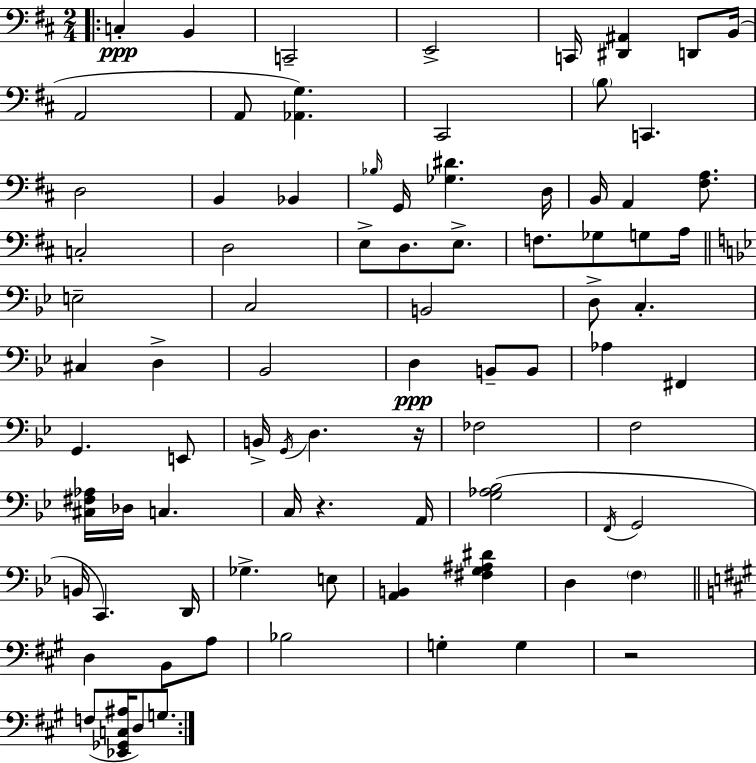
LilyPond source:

{
  \clef bass
  \numericTimeSignature
  \time 2/4
  \key d \major
  \repeat volta 2 { \bar ".|:" c4-.\ppp b,4 | c,2-- | e,2-> | c,16 <dis, ais,>4 d,8 b,16( | \break a,2 | a,8 <aes, g>4.) | cis,2 | \parenthesize b8 c,4. | \break d2 | b,4 bes,4 | \grace { bes16 } g,16 <ges dis'>4. d16 | b,16 a,4 <fis a>8. | \break c2-. | d2 | e8-> d8. e8.-> | f8. ges8 g8 a16 | \break \bar "||" \break \key bes \major e2-- | c2 | b,2 | d8-> c4.-. | \break cis4 d4-> | bes,2 | d4\ppp b,8-- b,8 | aes4 fis,4 | \break g,4. e,8 | b,16-> \acciaccatura { g,16 } d4. r16 | fes2 | f2 | \break <cis fis aes>16 des16 c4. | c16 r4. a,16 | <g aes bes>2( | \acciaccatura { f,16 } g,2 | \break b,16 c,4.) d,16 | ges4.-> e8 | <a, b,>4 <fis g ais dis'>4 | d4 \parenthesize f4 | \break \bar "||" \break \key a \major d4 b,8 a8 | bes2 | g4-. g4 | r2 | \break f8( <ees, ges, c ais>16 d8) g8. | }
}